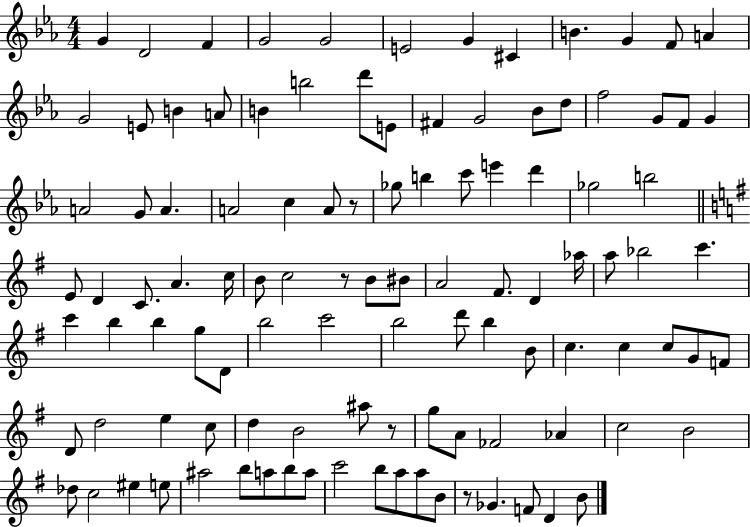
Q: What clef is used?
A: treble